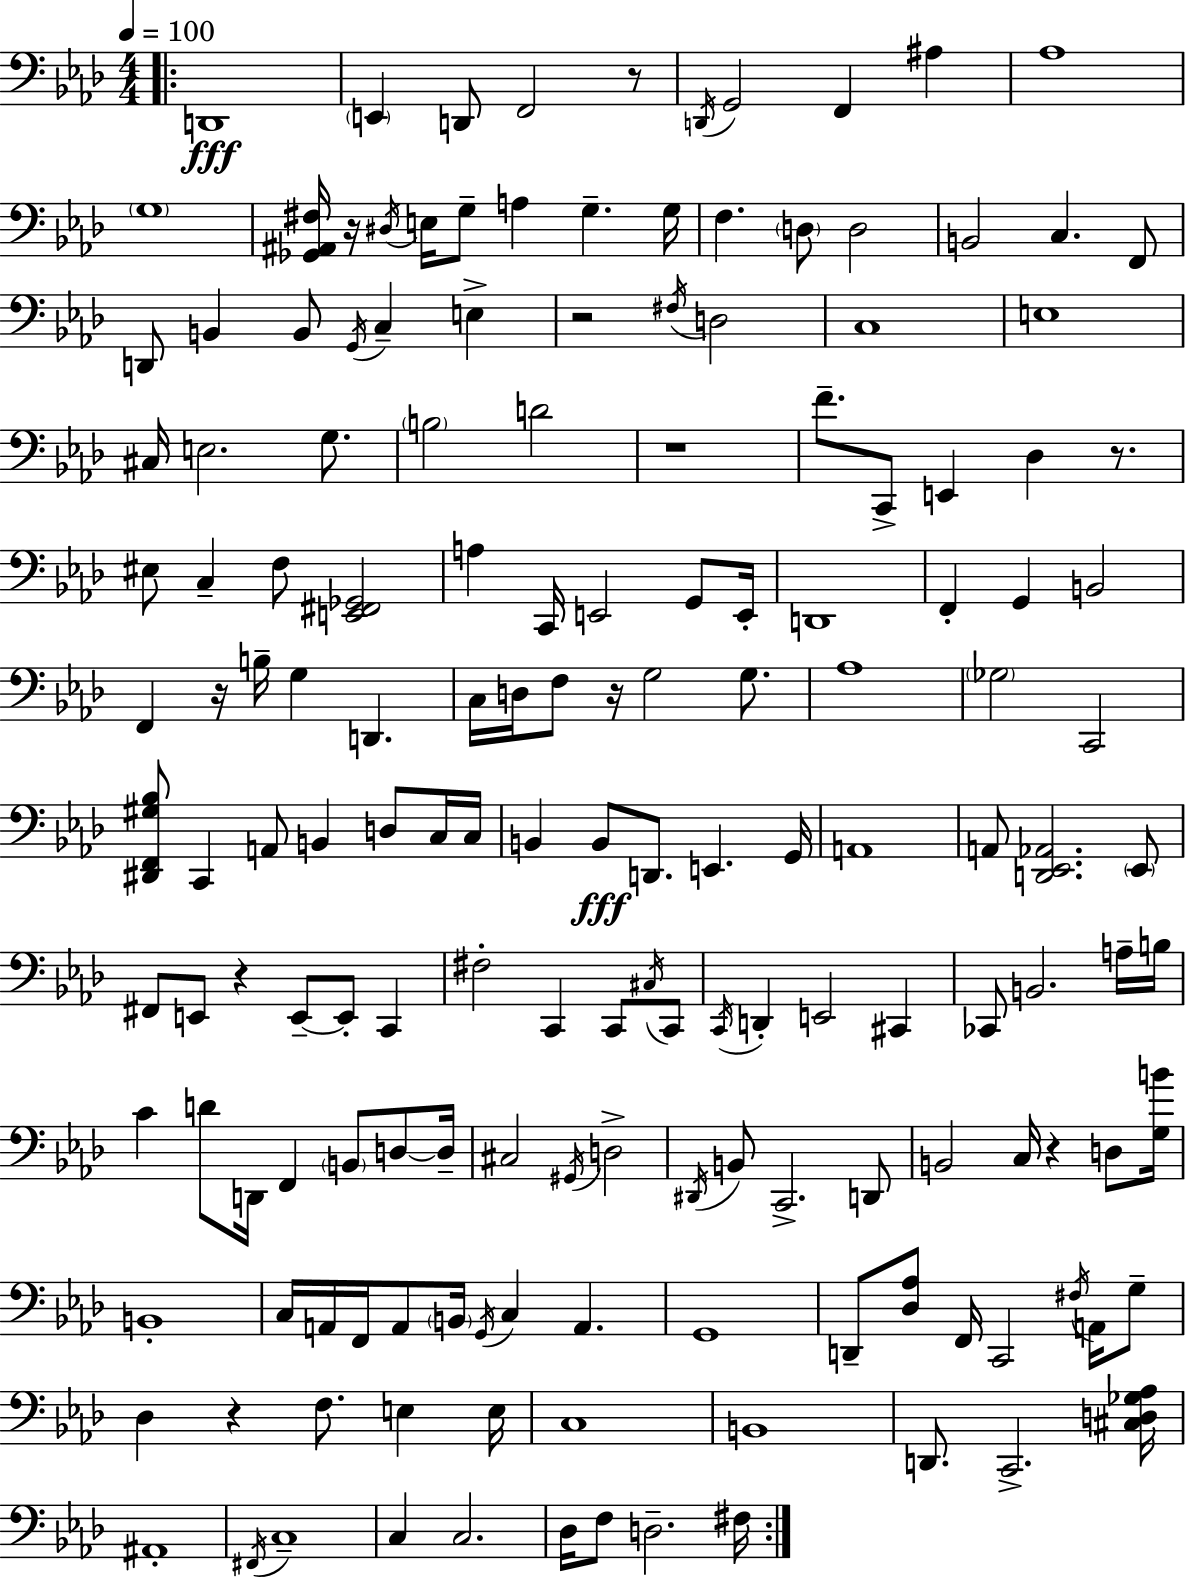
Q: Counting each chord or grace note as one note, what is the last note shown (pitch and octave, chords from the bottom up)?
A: F#3